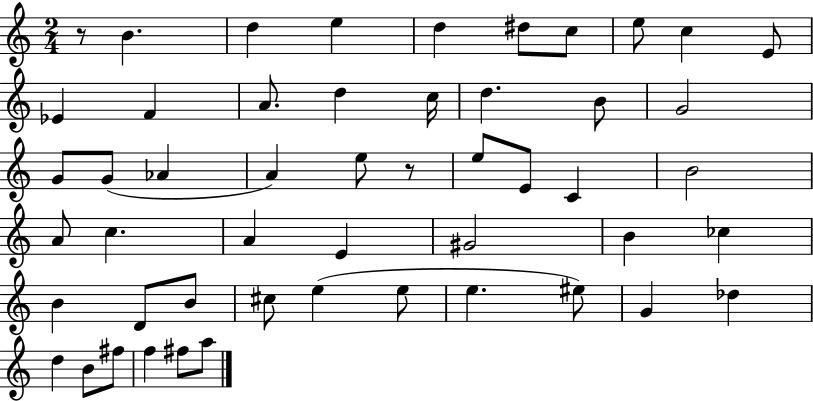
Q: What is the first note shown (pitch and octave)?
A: B4